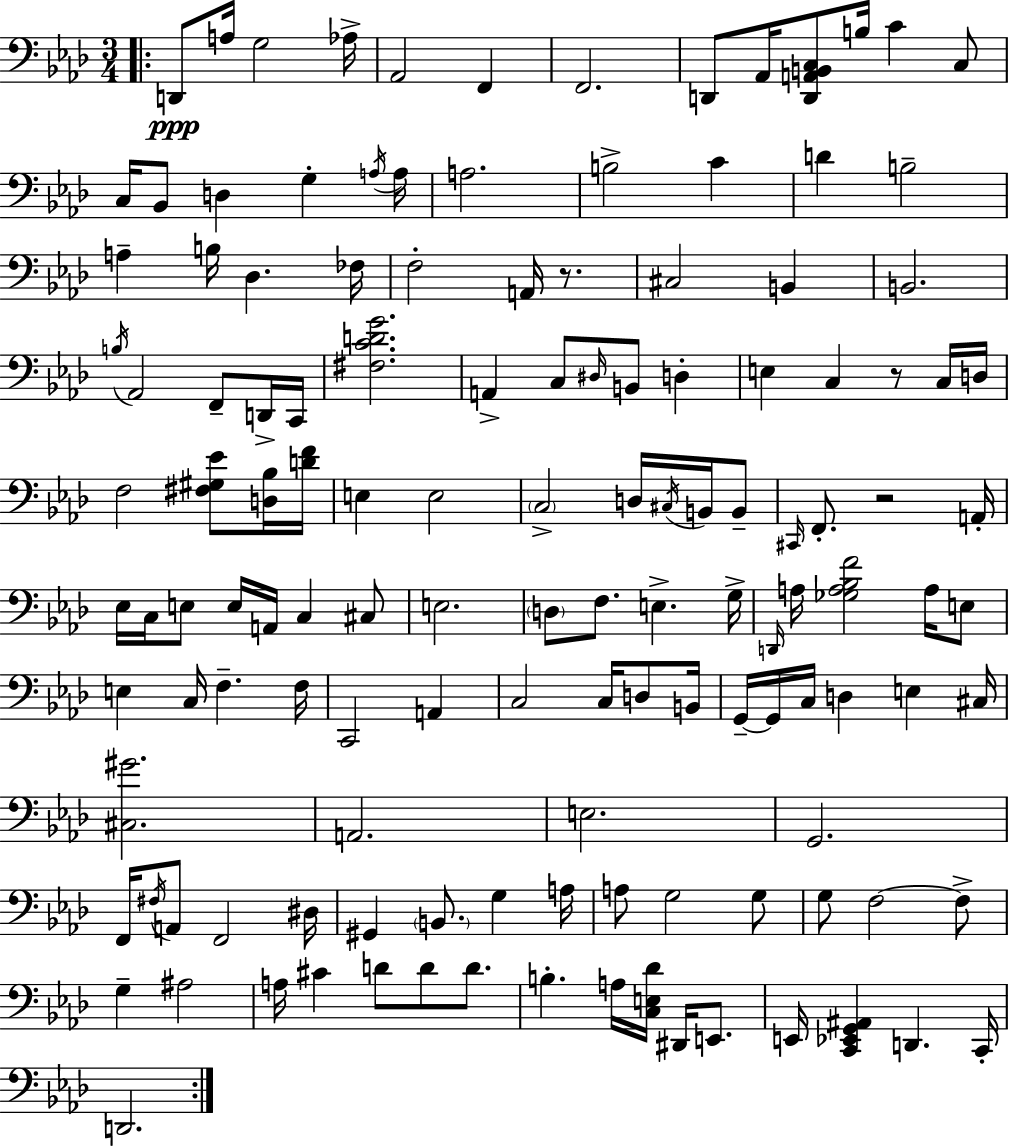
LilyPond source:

{
  \clef bass
  \numericTimeSignature
  \time 3/4
  \key f \minor
  \repeat volta 2 { \bar ".|:" d,8\ppp a16 g2 aes16-> | aes,2 f,4 | f,2. | d,8 aes,16 <d, a, b, c>8 b16 c'4 c8 | \break c16 bes,8 d4 g4-. \acciaccatura { a16 } a16 | a2. | b2-> c'4 | d'4 b2-- | \break a4-- b16 des4. fes16 | f2-. a,16 r8. | cis2 b,4 | b,2. | \break \acciaccatura { b16 } aes,2 f,8-- d,16-> c,16 | <fis c' d' g'>2. | a,4-> c8 \grace { dis16 } b,8 d4-. | e4 c4 r8 c16 d16 | \break f2 <fis gis ees'>8 <d bes>16 <d' f'>16 | e4 e2 | \parenthesize c2-> d16 \acciaccatura { cis16 } b,16 b,8-- | \grace { cis,16 } f,8.-. r2 a,16-. | \break ees16 c16 e8 e16 a,16 c4 cis8 | e2. | \parenthesize d8 f8. e4.-> g16-> | \grace { d,16 } a16 <ges a bes f'>2 a16 e8 | \break e4 c16 f4.-- f16 | c,2 a,4 | c2 c16 d8 b,16 | g,16--~ g,16 c16 d4 e4 cis16 | \break <cis gis'>2. | a,2. | e2. | g,2. | \break f,16 \acciaccatura { fis16 } a,8 f,2 dis16 | gis,4 \parenthesize b,8. g4 a16 | a8 g2 g8 | g8 f2~ f8-> | \break g4-- ais2 | a16 cis'4 d'8 d'8 d'8. | b4.-. a16 <c e des'>16 dis,16 e,8. | e,16 <c, ees, g, ais,>4 d,4. c,16-. | \break d,2. | }
}